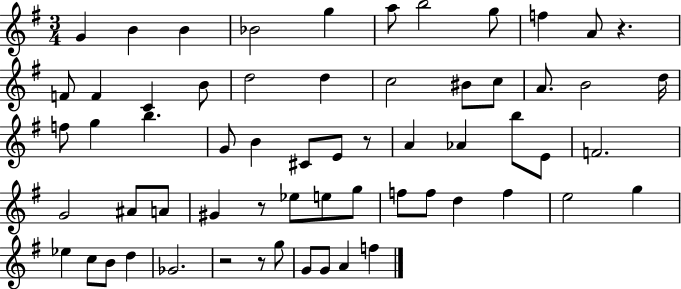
G4/q B4/q B4/q Bb4/h G5/q A5/e B5/h G5/e F5/q A4/e R/q. F4/e F4/q C4/q B4/e D5/h D5/q C5/h B#4/e C5/e A4/e. B4/h D5/s F5/e G5/q B5/q. G4/e B4/q C#4/e E4/e R/e A4/q Ab4/q B5/e E4/e F4/h. G4/h A#4/e A4/e G#4/q R/e Eb5/e E5/e G5/e F5/e F5/e D5/q F5/q E5/h G5/q Eb5/q C5/e B4/e D5/q Gb4/h. R/h R/e G5/e G4/e G4/e A4/q F5/q